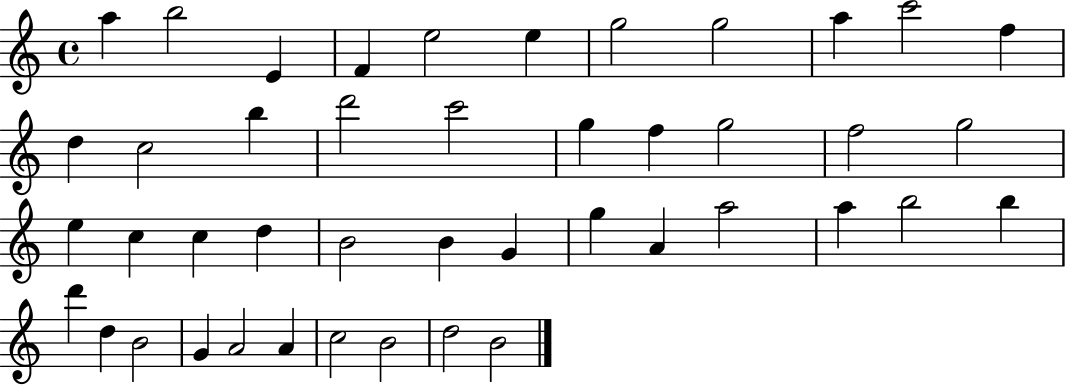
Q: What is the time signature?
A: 4/4